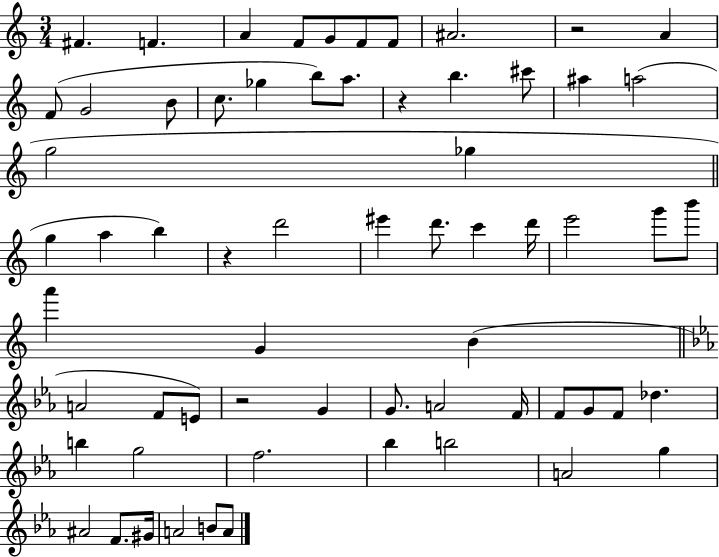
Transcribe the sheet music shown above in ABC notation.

X:1
T:
M:3/4
L:1/8
K:C
^F3 =F3 | A2 F G F F | ^A6 | z4 A2 |
(F G4 B | c3/2 _g2 b) a3/2 | z2 b3 ^c' | ^a2 (=a4 |
g4 _g2 ||
K:Am
g2 a2 b2) | z2 d'4 | ^e'2 d'3/2 c'2 d'/2 | e'4 g' b' |
a'2 G2 (B2 ||
K:Cm
=A4 F =E) | z4 G2 | G3/2 =A4 F/2 | F G F _d3 |
=b2 g4 | f6 | b2 =b4 | =A4 g2 |
^A4 F3/2 ^G/2 | =A4 =B =A |]